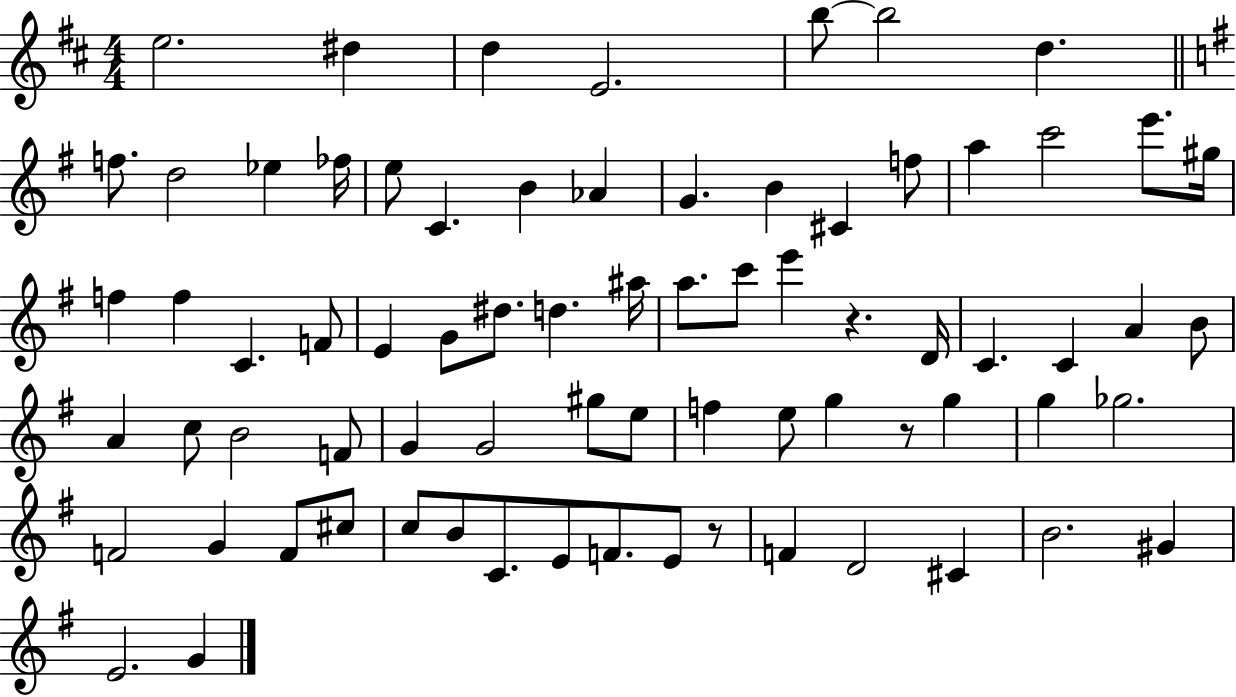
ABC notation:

X:1
T:
M:4/4
L:1/8
K:D
e6 ^d2 | d2 E6 | b- b4 d3 ||
K:Em
=f3/2 d4 _e2 _f/2 | e C3 B2 _A2 | G3 B2 ^C2 =f | a2 c'4 e'3/2 ^g/2 |
=f2 =f2 C3 =F | E2 G ^d3/2 =d3 ^a/2 | a3/2 c' e'2 z3 D/2 | C3 C2 A2 B |
A2 c B4 =F | G2 G4 ^g e | =f2 e g2 z g2 | g2 _g6 |
=F4 G2 =F ^c | c B C3/2 E =F3/2 E z | =F2 D4 ^C2 | B6 ^G2 |
E6 G2 |]